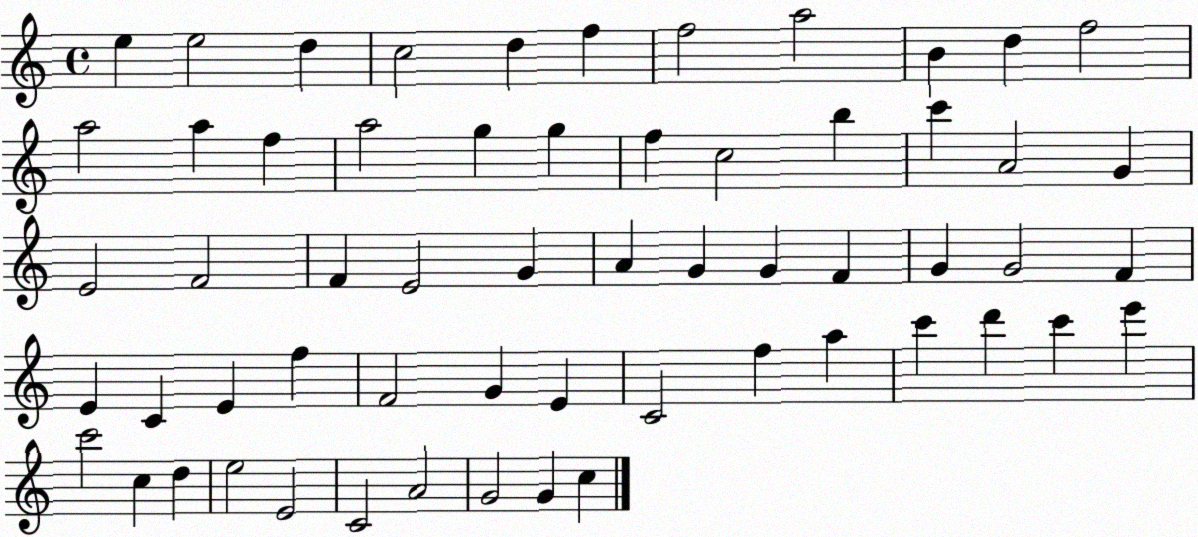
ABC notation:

X:1
T:
M:C
L:1/8
K:C
e2 e4 d2 | c4 d2 f2 | f4 a4 | B2 d2 f4 |
a4 a2 f2 | a4 g2 g2 | f2 c4 b2 | c'2 A4 G2 |
E4 F4 | F2 E4 G2 | A2 G2 G2 F2 | G2 G4 F2 |
E2 C2 E2 f2 | F4 G2 E2 | C4 f2 a2 | c'2 d'2 c'2 e'2 |
c'4 c2 d2 | e4 E4 | C4 A4 | G4 G2 c2 |]